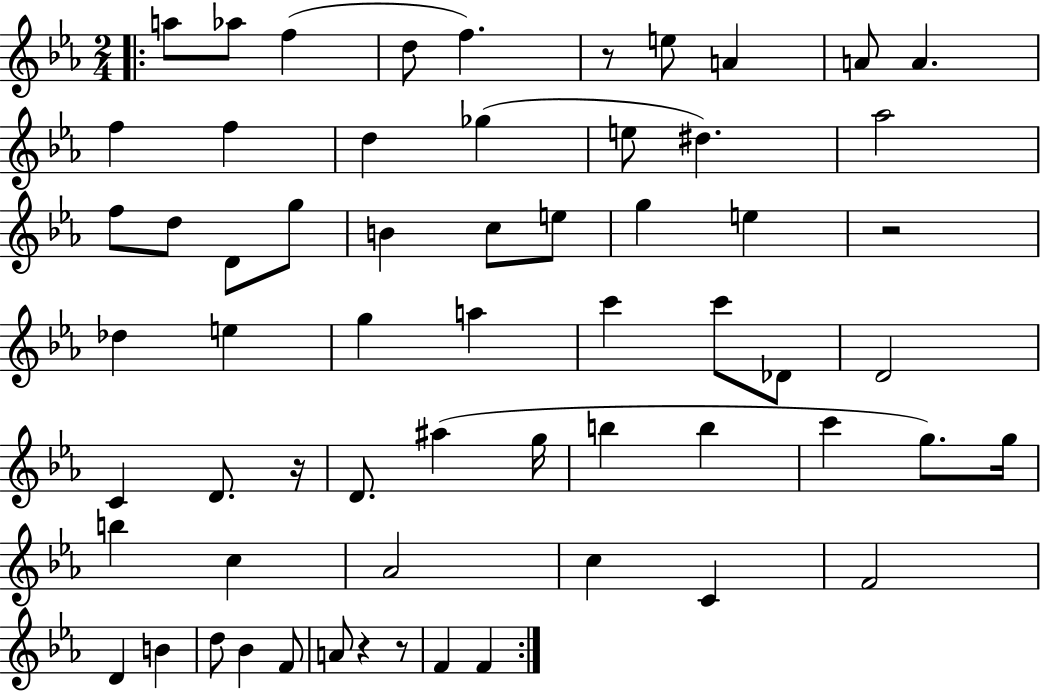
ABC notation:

X:1
T:
M:2/4
L:1/8
K:Eb
|: =a _a (f2 | d f3) | z =e =A2 | =A =A3 |
f2 f2 | d2 (_g2 | =e ^d3) | a4 |
f d D g | =B2 c =e | g2 =e2 | z4 |
_d2 =e2 | g2 =a2 | c'2 c' _D | D4 |
C2 D3/2 z/2 | D3/2 (^a2 g/2 | =b2 =b2 | c'2 g3/2) g/2 |
=b2 c2 | A4 | c2 C2 | F4 |
D2 =B2 | d B2 F | =A z2 z | F2 F2 :|